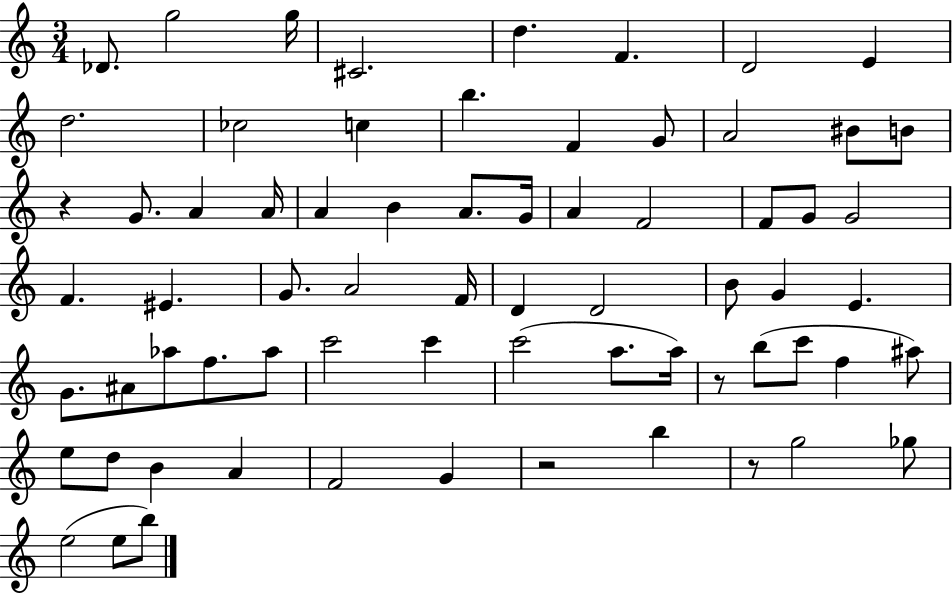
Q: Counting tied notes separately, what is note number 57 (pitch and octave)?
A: A4